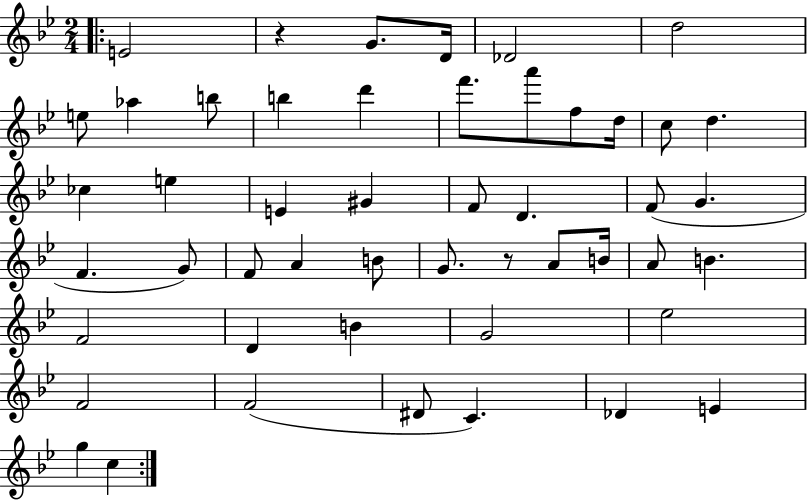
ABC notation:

X:1
T:
M:2/4
L:1/8
K:Bb
|: =E4 | z2 G3/2 D/2 | _D4 | d4 |
=e _a2 =b | =b2 d'2 | f'3/2 a' f d/2 | c d3 |
_c2 =e2 | =E2 ^G2 | F D3 | (F G3 |
F3 G) | F A2 =B | G3/2 z A =B/2 | A =B3 |
F4 | D2 =B2 | G4 | e4 |
F4 | (F4 | ^D C3) | _D2 =E2 |
g2 c2 :|